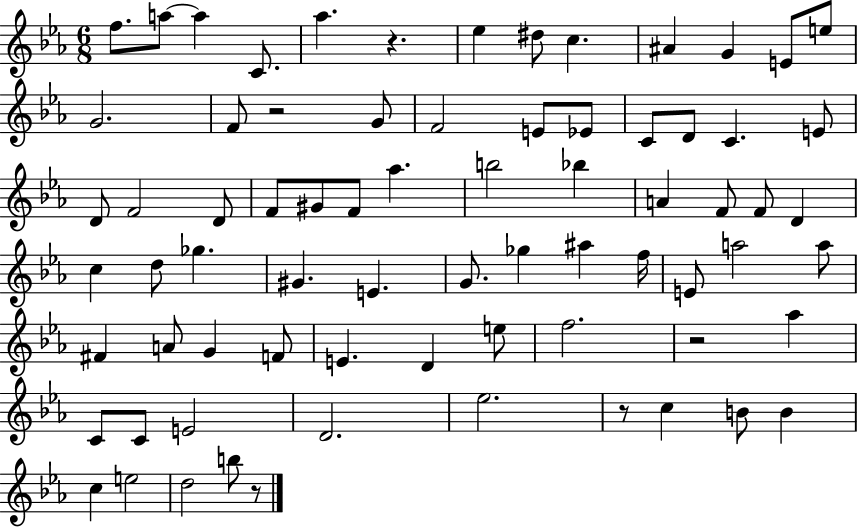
{
  \clef treble
  \numericTimeSignature
  \time 6/8
  \key ees \major
  f''8. a''8~ a''4 c'8. | aes''4. r4. | ees''4 dis''8 c''4. | ais'4 g'4 e'8 e''8 | \break g'2. | f'8 r2 g'8 | f'2 e'8 ees'8 | c'8 d'8 c'4. e'8 | \break d'8 f'2 d'8 | f'8 gis'8 f'8 aes''4. | b''2 bes''4 | a'4 f'8 f'8 d'4 | \break c''4 d''8 ges''4. | gis'4. e'4. | g'8. ges''4 ais''4 f''16 | e'8 a''2 a''8 | \break fis'4 a'8 g'4 f'8 | e'4. d'4 e''8 | f''2. | r2 aes''4 | \break c'8 c'8 e'2 | d'2. | ees''2. | r8 c''4 b'8 b'4 | \break c''4 e''2 | d''2 b''8 r8 | \bar "|."
}